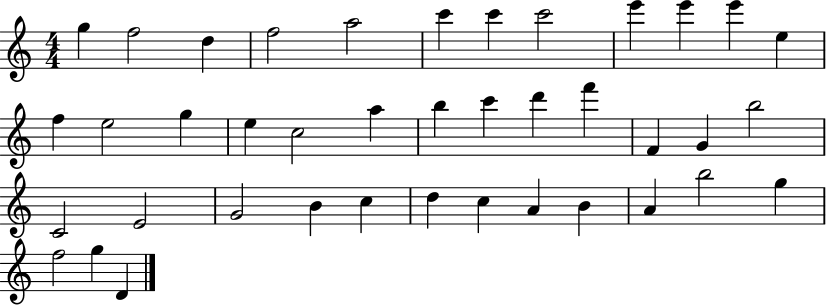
{
  \clef treble
  \numericTimeSignature
  \time 4/4
  \key c \major
  g''4 f''2 d''4 | f''2 a''2 | c'''4 c'''4 c'''2 | e'''4 e'''4 e'''4 e''4 | \break f''4 e''2 g''4 | e''4 c''2 a''4 | b''4 c'''4 d'''4 f'''4 | f'4 g'4 b''2 | \break c'2 e'2 | g'2 b'4 c''4 | d''4 c''4 a'4 b'4 | a'4 b''2 g''4 | \break f''2 g''4 d'4 | \bar "|."
}